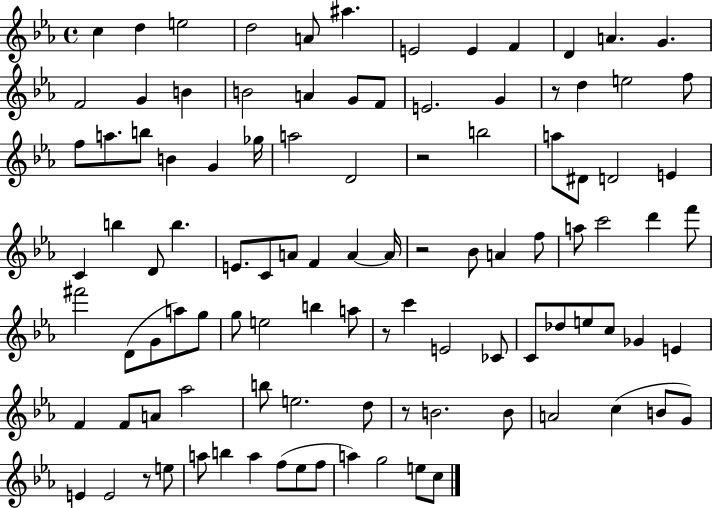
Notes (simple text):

C5/q D5/q E5/h D5/h A4/e A#5/q. E4/h E4/q F4/q D4/q A4/q. G4/q. F4/h G4/q B4/q B4/h A4/q G4/e F4/e E4/h. G4/q R/e D5/q E5/h F5/e F5/e A5/e. B5/e B4/q G4/q Gb5/s A5/h D4/h R/h B5/h A5/e D#4/e D4/h E4/q C4/q B5/q D4/e B5/q. E4/e. C4/e A4/e F4/q A4/q A4/s R/h Bb4/e A4/q F5/e A5/e C6/h D6/q F6/e F#6/h D4/e G4/e A5/e G5/e G5/e E5/h B5/q A5/e R/e C6/q E4/h Cb4/e C4/e Db5/e E5/e C5/e Gb4/q E4/q F4/q F4/e A4/e Ab5/h B5/e E5/h. D5/e R/e B4/h. B4/e A4/h C5/q B4/e G4/e E4/q E4/h R/e E5/e A5/e B5/q A5/q F5/e Eb5/e F5/e A5/q G5/h E5/e C5/e